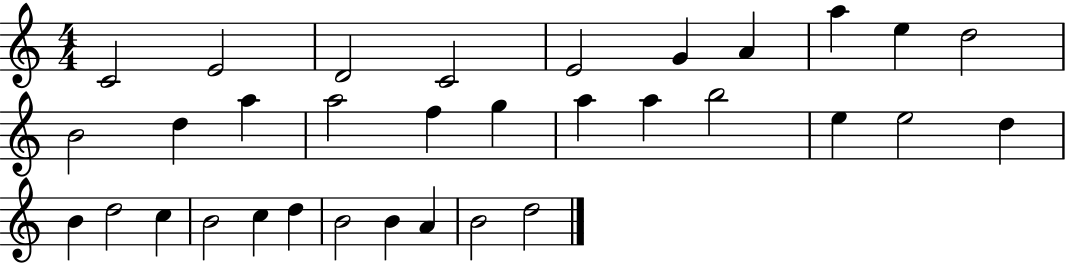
{
  \clef treble
  \numericTimeSignature
  \time 4/4
  \key c \major
  c'2 e'2 | d'2 c'2 | e'2 g'4 a'4 | a''4 e''4 d''2 | \break b'2 d''4 a''4 | a''2 f''4 g''4 | a''4 a''4 b''2 | e''4 e''2 d''4 | \break b'4 d''2 c''4 | b'2 c''4 d''4 | b'2 b'4 a'4 | b'2 d''2 | \break \bar "|."
}